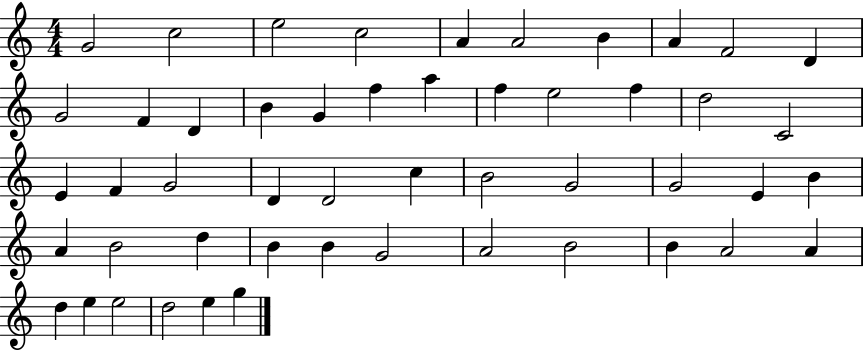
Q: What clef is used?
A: treble